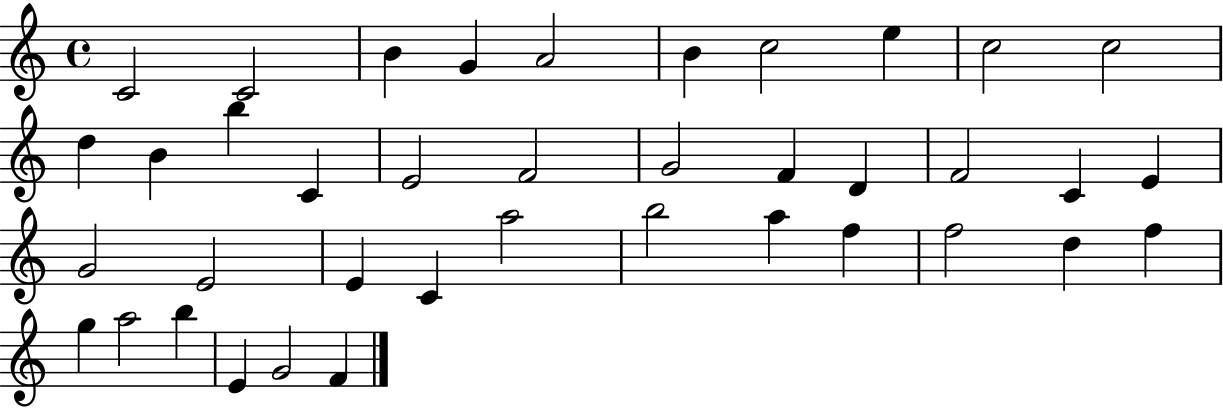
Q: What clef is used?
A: treble